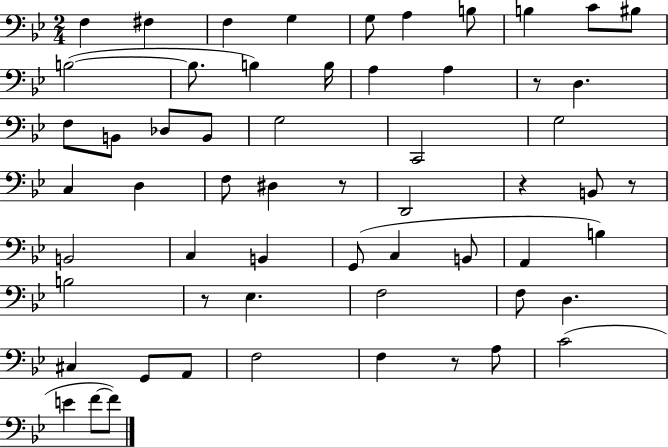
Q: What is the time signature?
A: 2/4